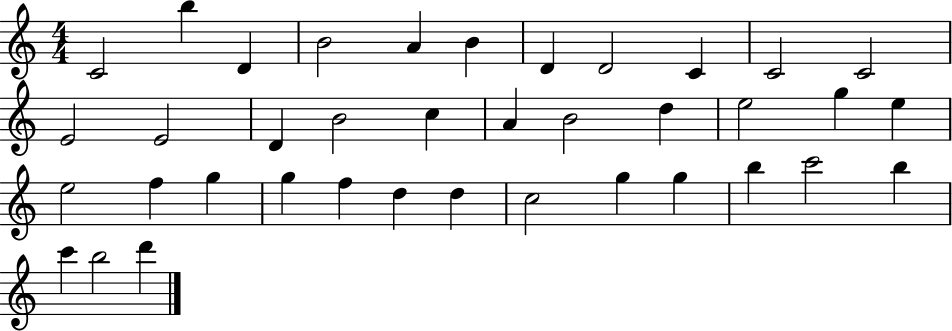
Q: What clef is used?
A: treble